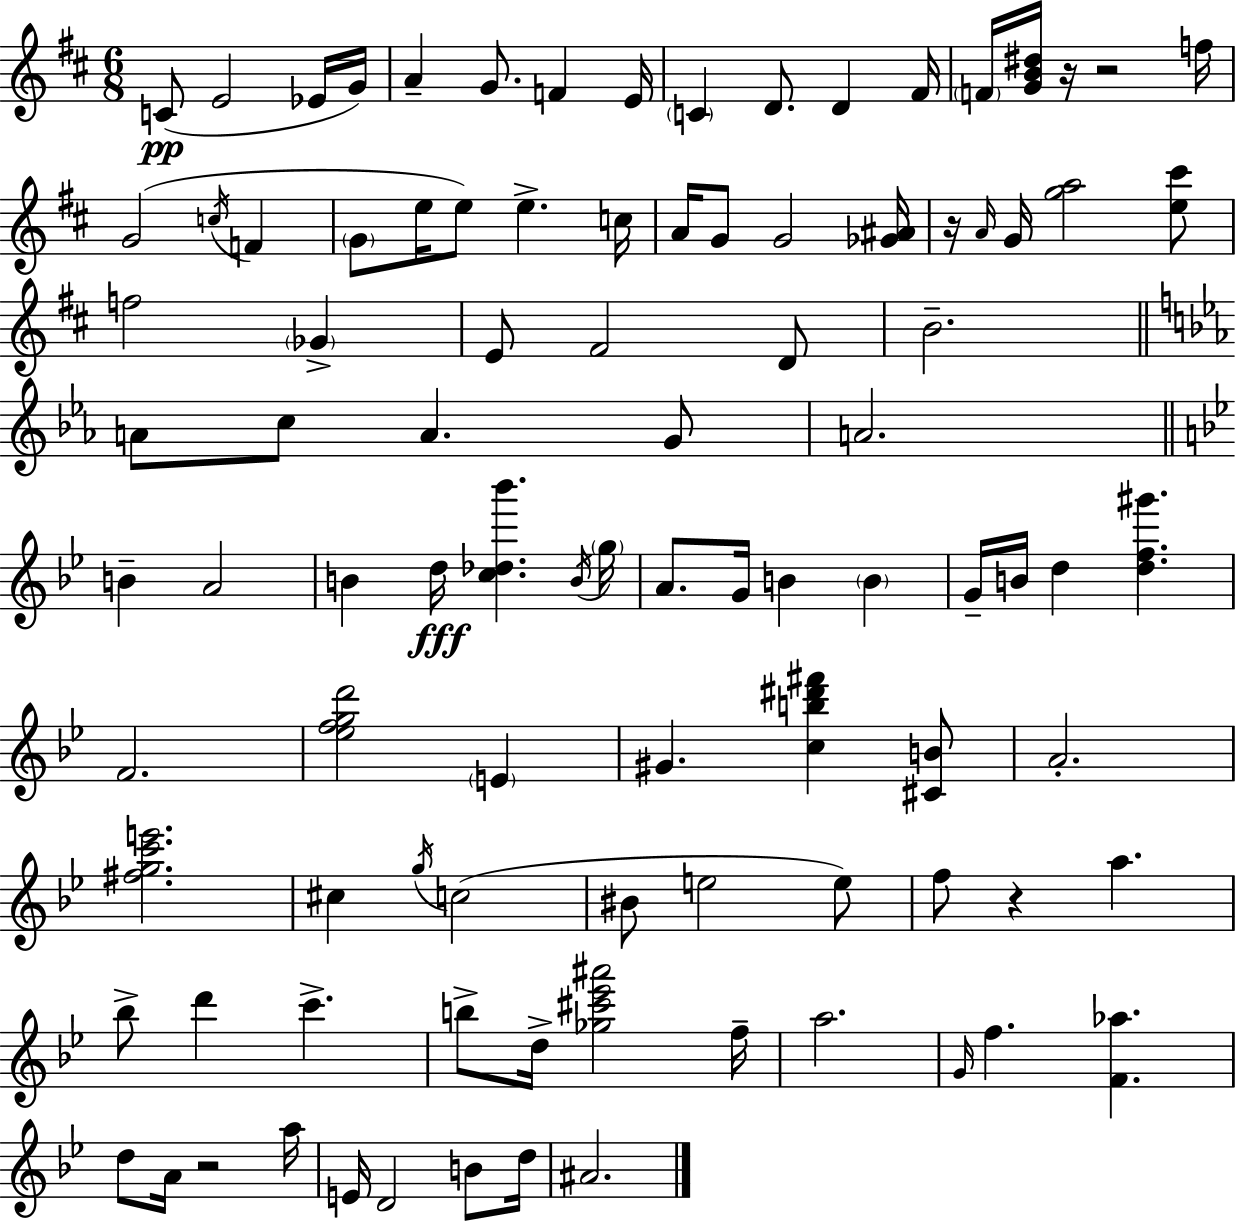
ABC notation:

X:1
T:
M:6/8
L:1/8
K:D
(!pp!=C E4 _E/2 G/2) | !tenuto!A2 G3/2 =F2 E/2 | =C2 D3/2 D2 F/2 | =F/2 [GB^d]/2 z/2 z4 =f/2 |
(G4 {/=c/2} =F2 | G e/2 e) !accent!e3 =c/2 | A/2 G G4 [_G^A]/2 | z/2 {A/2} G/2 [ga]4 [ec'] |
=f4 !accent!_G2 | E F4 D | !tenuto!B6 ||
K:Eb
=A c =A3 G | =A6 ||
K:Bb
!tenuto!=B2 A4 | =B2 !fff!d/2 [c_d_b']3 {/=B/2} g/2 | A3/2 G/2 =B2 =B2 | !tenuto!G/2 =B/2 d2 [df^g']3 |
F6 | [efgd']4 =E2 | ^G3 [c=b^d'^f']2 [^C=B] | .A6 |
[^fgc'=e']6 | ^c2 {/g/2} (=c4 | ^B =e4 =e) | f z2 a3 |
!accent!b d'2 !accent!c'3 | !accent!=b !accent!d/2 [_g^c'e'^a']4 !tenuto!f/2 | a6 | {G/2} f3 [F_a]3 |
d A/2 z4 a/2 | =E/2 D4 =B d/2 | ^A6 |]